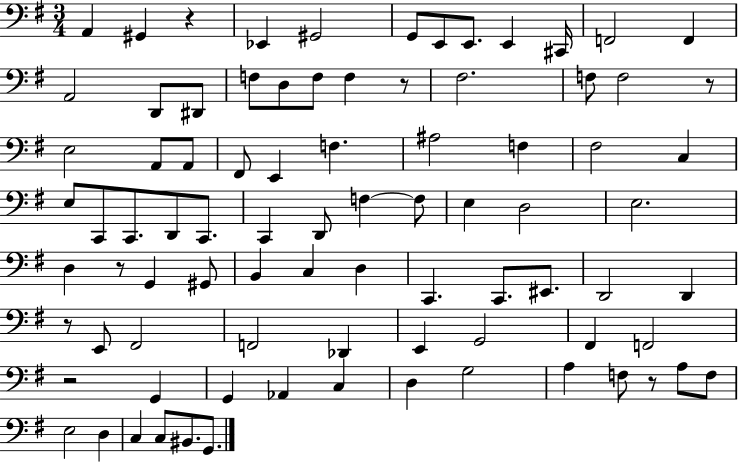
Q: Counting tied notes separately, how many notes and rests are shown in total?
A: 85